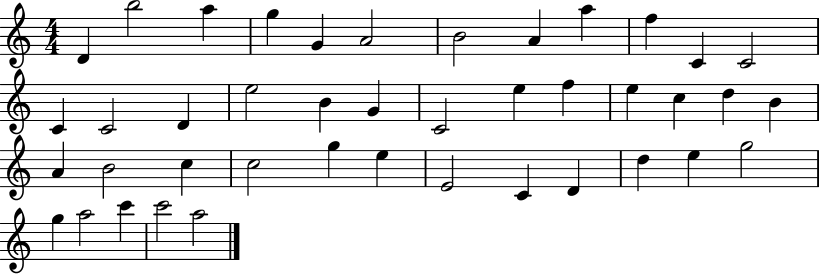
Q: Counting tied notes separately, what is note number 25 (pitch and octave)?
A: B4